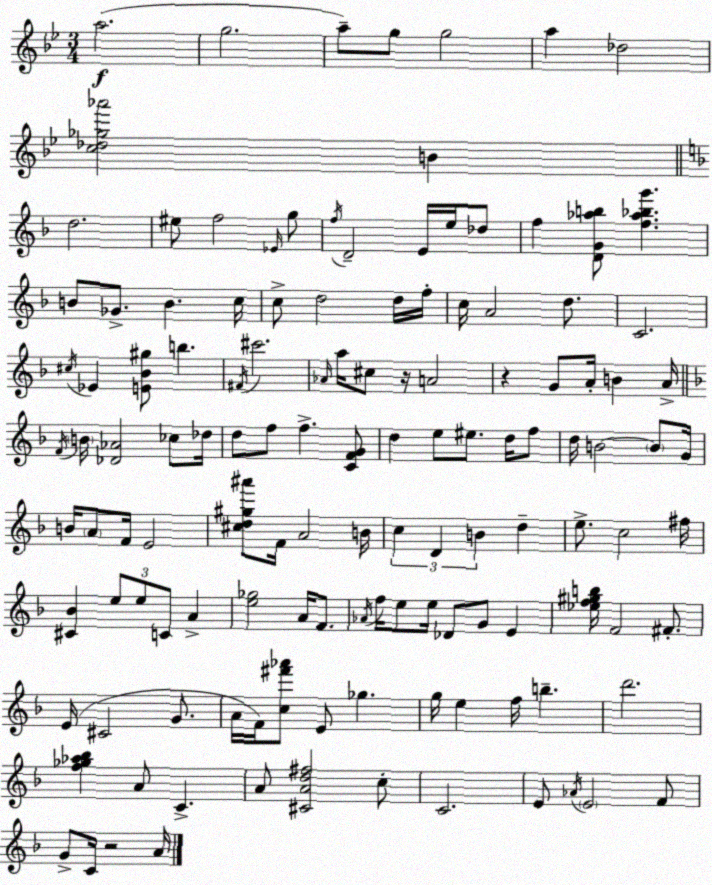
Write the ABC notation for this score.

X:1
T:
M:3/4
L:1/8
K:Gm
(!f!a6 | g6 | !tenuto!a) g g4 | a2 _d4 |
[c_d_g_a']4 =B2 ||
K:F
d6 | ^e f4 {_E/2} g | {/f/2} !tenuto!D4 E/2 e/2 _d | f2 [DG_a=b] [f_a_bg']3 |
=B !accent!_G3/2 =B3 c/2 | !accent!c d4 d/2 .f/2 | c/2 A4 d3/2 | C6 |
{/^c/2} _E2 [=EB^g] =b3 | {/^F/2} ^c'6 | {_A/2} =a/2 ^c z/2 =A4 | z2 G .A/2 =B2 !accent!A/2 ||
K:F
{/F/2} =B/2 [_D_A]4 _c _d/2 | d f !accent!f3 [CFG] | d2 e ^e3/2 d/2 f | d/2 =B4- =B G/2 |
=B/2 A F/2 E4 | [^cd^g^a'] F/2 =A4 =B/2 | (3c2 D2 =B2 !tenuto!d2 | !accent!e3/2 c4 ^f/2 |
[^CB]2 (3e e =C !accent!A2 | [e_g]4 A/2 F3/2 | {/_A/2} f/2 e e/2 _D G E2 | [_ef^g=b]/2 F4 .^F3/2 |
(E/2 ^C4 G3/2 | A/2 F/2) [c^f'_a'] E _g3 | g/2 e2 f/2 !tenuto!=b3 | d'6 |
[f_g_ab]2 =A !accent!C3 | A [^CAd^f]4 .=c | C6 | E {/_A/2} E4 F |
!accent!G C/2 z4 A/2 |]